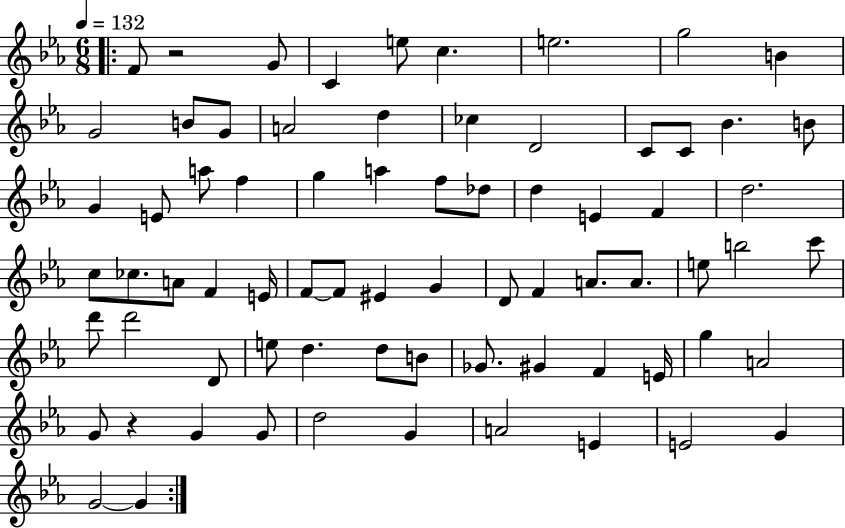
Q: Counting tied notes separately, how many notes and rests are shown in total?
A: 73